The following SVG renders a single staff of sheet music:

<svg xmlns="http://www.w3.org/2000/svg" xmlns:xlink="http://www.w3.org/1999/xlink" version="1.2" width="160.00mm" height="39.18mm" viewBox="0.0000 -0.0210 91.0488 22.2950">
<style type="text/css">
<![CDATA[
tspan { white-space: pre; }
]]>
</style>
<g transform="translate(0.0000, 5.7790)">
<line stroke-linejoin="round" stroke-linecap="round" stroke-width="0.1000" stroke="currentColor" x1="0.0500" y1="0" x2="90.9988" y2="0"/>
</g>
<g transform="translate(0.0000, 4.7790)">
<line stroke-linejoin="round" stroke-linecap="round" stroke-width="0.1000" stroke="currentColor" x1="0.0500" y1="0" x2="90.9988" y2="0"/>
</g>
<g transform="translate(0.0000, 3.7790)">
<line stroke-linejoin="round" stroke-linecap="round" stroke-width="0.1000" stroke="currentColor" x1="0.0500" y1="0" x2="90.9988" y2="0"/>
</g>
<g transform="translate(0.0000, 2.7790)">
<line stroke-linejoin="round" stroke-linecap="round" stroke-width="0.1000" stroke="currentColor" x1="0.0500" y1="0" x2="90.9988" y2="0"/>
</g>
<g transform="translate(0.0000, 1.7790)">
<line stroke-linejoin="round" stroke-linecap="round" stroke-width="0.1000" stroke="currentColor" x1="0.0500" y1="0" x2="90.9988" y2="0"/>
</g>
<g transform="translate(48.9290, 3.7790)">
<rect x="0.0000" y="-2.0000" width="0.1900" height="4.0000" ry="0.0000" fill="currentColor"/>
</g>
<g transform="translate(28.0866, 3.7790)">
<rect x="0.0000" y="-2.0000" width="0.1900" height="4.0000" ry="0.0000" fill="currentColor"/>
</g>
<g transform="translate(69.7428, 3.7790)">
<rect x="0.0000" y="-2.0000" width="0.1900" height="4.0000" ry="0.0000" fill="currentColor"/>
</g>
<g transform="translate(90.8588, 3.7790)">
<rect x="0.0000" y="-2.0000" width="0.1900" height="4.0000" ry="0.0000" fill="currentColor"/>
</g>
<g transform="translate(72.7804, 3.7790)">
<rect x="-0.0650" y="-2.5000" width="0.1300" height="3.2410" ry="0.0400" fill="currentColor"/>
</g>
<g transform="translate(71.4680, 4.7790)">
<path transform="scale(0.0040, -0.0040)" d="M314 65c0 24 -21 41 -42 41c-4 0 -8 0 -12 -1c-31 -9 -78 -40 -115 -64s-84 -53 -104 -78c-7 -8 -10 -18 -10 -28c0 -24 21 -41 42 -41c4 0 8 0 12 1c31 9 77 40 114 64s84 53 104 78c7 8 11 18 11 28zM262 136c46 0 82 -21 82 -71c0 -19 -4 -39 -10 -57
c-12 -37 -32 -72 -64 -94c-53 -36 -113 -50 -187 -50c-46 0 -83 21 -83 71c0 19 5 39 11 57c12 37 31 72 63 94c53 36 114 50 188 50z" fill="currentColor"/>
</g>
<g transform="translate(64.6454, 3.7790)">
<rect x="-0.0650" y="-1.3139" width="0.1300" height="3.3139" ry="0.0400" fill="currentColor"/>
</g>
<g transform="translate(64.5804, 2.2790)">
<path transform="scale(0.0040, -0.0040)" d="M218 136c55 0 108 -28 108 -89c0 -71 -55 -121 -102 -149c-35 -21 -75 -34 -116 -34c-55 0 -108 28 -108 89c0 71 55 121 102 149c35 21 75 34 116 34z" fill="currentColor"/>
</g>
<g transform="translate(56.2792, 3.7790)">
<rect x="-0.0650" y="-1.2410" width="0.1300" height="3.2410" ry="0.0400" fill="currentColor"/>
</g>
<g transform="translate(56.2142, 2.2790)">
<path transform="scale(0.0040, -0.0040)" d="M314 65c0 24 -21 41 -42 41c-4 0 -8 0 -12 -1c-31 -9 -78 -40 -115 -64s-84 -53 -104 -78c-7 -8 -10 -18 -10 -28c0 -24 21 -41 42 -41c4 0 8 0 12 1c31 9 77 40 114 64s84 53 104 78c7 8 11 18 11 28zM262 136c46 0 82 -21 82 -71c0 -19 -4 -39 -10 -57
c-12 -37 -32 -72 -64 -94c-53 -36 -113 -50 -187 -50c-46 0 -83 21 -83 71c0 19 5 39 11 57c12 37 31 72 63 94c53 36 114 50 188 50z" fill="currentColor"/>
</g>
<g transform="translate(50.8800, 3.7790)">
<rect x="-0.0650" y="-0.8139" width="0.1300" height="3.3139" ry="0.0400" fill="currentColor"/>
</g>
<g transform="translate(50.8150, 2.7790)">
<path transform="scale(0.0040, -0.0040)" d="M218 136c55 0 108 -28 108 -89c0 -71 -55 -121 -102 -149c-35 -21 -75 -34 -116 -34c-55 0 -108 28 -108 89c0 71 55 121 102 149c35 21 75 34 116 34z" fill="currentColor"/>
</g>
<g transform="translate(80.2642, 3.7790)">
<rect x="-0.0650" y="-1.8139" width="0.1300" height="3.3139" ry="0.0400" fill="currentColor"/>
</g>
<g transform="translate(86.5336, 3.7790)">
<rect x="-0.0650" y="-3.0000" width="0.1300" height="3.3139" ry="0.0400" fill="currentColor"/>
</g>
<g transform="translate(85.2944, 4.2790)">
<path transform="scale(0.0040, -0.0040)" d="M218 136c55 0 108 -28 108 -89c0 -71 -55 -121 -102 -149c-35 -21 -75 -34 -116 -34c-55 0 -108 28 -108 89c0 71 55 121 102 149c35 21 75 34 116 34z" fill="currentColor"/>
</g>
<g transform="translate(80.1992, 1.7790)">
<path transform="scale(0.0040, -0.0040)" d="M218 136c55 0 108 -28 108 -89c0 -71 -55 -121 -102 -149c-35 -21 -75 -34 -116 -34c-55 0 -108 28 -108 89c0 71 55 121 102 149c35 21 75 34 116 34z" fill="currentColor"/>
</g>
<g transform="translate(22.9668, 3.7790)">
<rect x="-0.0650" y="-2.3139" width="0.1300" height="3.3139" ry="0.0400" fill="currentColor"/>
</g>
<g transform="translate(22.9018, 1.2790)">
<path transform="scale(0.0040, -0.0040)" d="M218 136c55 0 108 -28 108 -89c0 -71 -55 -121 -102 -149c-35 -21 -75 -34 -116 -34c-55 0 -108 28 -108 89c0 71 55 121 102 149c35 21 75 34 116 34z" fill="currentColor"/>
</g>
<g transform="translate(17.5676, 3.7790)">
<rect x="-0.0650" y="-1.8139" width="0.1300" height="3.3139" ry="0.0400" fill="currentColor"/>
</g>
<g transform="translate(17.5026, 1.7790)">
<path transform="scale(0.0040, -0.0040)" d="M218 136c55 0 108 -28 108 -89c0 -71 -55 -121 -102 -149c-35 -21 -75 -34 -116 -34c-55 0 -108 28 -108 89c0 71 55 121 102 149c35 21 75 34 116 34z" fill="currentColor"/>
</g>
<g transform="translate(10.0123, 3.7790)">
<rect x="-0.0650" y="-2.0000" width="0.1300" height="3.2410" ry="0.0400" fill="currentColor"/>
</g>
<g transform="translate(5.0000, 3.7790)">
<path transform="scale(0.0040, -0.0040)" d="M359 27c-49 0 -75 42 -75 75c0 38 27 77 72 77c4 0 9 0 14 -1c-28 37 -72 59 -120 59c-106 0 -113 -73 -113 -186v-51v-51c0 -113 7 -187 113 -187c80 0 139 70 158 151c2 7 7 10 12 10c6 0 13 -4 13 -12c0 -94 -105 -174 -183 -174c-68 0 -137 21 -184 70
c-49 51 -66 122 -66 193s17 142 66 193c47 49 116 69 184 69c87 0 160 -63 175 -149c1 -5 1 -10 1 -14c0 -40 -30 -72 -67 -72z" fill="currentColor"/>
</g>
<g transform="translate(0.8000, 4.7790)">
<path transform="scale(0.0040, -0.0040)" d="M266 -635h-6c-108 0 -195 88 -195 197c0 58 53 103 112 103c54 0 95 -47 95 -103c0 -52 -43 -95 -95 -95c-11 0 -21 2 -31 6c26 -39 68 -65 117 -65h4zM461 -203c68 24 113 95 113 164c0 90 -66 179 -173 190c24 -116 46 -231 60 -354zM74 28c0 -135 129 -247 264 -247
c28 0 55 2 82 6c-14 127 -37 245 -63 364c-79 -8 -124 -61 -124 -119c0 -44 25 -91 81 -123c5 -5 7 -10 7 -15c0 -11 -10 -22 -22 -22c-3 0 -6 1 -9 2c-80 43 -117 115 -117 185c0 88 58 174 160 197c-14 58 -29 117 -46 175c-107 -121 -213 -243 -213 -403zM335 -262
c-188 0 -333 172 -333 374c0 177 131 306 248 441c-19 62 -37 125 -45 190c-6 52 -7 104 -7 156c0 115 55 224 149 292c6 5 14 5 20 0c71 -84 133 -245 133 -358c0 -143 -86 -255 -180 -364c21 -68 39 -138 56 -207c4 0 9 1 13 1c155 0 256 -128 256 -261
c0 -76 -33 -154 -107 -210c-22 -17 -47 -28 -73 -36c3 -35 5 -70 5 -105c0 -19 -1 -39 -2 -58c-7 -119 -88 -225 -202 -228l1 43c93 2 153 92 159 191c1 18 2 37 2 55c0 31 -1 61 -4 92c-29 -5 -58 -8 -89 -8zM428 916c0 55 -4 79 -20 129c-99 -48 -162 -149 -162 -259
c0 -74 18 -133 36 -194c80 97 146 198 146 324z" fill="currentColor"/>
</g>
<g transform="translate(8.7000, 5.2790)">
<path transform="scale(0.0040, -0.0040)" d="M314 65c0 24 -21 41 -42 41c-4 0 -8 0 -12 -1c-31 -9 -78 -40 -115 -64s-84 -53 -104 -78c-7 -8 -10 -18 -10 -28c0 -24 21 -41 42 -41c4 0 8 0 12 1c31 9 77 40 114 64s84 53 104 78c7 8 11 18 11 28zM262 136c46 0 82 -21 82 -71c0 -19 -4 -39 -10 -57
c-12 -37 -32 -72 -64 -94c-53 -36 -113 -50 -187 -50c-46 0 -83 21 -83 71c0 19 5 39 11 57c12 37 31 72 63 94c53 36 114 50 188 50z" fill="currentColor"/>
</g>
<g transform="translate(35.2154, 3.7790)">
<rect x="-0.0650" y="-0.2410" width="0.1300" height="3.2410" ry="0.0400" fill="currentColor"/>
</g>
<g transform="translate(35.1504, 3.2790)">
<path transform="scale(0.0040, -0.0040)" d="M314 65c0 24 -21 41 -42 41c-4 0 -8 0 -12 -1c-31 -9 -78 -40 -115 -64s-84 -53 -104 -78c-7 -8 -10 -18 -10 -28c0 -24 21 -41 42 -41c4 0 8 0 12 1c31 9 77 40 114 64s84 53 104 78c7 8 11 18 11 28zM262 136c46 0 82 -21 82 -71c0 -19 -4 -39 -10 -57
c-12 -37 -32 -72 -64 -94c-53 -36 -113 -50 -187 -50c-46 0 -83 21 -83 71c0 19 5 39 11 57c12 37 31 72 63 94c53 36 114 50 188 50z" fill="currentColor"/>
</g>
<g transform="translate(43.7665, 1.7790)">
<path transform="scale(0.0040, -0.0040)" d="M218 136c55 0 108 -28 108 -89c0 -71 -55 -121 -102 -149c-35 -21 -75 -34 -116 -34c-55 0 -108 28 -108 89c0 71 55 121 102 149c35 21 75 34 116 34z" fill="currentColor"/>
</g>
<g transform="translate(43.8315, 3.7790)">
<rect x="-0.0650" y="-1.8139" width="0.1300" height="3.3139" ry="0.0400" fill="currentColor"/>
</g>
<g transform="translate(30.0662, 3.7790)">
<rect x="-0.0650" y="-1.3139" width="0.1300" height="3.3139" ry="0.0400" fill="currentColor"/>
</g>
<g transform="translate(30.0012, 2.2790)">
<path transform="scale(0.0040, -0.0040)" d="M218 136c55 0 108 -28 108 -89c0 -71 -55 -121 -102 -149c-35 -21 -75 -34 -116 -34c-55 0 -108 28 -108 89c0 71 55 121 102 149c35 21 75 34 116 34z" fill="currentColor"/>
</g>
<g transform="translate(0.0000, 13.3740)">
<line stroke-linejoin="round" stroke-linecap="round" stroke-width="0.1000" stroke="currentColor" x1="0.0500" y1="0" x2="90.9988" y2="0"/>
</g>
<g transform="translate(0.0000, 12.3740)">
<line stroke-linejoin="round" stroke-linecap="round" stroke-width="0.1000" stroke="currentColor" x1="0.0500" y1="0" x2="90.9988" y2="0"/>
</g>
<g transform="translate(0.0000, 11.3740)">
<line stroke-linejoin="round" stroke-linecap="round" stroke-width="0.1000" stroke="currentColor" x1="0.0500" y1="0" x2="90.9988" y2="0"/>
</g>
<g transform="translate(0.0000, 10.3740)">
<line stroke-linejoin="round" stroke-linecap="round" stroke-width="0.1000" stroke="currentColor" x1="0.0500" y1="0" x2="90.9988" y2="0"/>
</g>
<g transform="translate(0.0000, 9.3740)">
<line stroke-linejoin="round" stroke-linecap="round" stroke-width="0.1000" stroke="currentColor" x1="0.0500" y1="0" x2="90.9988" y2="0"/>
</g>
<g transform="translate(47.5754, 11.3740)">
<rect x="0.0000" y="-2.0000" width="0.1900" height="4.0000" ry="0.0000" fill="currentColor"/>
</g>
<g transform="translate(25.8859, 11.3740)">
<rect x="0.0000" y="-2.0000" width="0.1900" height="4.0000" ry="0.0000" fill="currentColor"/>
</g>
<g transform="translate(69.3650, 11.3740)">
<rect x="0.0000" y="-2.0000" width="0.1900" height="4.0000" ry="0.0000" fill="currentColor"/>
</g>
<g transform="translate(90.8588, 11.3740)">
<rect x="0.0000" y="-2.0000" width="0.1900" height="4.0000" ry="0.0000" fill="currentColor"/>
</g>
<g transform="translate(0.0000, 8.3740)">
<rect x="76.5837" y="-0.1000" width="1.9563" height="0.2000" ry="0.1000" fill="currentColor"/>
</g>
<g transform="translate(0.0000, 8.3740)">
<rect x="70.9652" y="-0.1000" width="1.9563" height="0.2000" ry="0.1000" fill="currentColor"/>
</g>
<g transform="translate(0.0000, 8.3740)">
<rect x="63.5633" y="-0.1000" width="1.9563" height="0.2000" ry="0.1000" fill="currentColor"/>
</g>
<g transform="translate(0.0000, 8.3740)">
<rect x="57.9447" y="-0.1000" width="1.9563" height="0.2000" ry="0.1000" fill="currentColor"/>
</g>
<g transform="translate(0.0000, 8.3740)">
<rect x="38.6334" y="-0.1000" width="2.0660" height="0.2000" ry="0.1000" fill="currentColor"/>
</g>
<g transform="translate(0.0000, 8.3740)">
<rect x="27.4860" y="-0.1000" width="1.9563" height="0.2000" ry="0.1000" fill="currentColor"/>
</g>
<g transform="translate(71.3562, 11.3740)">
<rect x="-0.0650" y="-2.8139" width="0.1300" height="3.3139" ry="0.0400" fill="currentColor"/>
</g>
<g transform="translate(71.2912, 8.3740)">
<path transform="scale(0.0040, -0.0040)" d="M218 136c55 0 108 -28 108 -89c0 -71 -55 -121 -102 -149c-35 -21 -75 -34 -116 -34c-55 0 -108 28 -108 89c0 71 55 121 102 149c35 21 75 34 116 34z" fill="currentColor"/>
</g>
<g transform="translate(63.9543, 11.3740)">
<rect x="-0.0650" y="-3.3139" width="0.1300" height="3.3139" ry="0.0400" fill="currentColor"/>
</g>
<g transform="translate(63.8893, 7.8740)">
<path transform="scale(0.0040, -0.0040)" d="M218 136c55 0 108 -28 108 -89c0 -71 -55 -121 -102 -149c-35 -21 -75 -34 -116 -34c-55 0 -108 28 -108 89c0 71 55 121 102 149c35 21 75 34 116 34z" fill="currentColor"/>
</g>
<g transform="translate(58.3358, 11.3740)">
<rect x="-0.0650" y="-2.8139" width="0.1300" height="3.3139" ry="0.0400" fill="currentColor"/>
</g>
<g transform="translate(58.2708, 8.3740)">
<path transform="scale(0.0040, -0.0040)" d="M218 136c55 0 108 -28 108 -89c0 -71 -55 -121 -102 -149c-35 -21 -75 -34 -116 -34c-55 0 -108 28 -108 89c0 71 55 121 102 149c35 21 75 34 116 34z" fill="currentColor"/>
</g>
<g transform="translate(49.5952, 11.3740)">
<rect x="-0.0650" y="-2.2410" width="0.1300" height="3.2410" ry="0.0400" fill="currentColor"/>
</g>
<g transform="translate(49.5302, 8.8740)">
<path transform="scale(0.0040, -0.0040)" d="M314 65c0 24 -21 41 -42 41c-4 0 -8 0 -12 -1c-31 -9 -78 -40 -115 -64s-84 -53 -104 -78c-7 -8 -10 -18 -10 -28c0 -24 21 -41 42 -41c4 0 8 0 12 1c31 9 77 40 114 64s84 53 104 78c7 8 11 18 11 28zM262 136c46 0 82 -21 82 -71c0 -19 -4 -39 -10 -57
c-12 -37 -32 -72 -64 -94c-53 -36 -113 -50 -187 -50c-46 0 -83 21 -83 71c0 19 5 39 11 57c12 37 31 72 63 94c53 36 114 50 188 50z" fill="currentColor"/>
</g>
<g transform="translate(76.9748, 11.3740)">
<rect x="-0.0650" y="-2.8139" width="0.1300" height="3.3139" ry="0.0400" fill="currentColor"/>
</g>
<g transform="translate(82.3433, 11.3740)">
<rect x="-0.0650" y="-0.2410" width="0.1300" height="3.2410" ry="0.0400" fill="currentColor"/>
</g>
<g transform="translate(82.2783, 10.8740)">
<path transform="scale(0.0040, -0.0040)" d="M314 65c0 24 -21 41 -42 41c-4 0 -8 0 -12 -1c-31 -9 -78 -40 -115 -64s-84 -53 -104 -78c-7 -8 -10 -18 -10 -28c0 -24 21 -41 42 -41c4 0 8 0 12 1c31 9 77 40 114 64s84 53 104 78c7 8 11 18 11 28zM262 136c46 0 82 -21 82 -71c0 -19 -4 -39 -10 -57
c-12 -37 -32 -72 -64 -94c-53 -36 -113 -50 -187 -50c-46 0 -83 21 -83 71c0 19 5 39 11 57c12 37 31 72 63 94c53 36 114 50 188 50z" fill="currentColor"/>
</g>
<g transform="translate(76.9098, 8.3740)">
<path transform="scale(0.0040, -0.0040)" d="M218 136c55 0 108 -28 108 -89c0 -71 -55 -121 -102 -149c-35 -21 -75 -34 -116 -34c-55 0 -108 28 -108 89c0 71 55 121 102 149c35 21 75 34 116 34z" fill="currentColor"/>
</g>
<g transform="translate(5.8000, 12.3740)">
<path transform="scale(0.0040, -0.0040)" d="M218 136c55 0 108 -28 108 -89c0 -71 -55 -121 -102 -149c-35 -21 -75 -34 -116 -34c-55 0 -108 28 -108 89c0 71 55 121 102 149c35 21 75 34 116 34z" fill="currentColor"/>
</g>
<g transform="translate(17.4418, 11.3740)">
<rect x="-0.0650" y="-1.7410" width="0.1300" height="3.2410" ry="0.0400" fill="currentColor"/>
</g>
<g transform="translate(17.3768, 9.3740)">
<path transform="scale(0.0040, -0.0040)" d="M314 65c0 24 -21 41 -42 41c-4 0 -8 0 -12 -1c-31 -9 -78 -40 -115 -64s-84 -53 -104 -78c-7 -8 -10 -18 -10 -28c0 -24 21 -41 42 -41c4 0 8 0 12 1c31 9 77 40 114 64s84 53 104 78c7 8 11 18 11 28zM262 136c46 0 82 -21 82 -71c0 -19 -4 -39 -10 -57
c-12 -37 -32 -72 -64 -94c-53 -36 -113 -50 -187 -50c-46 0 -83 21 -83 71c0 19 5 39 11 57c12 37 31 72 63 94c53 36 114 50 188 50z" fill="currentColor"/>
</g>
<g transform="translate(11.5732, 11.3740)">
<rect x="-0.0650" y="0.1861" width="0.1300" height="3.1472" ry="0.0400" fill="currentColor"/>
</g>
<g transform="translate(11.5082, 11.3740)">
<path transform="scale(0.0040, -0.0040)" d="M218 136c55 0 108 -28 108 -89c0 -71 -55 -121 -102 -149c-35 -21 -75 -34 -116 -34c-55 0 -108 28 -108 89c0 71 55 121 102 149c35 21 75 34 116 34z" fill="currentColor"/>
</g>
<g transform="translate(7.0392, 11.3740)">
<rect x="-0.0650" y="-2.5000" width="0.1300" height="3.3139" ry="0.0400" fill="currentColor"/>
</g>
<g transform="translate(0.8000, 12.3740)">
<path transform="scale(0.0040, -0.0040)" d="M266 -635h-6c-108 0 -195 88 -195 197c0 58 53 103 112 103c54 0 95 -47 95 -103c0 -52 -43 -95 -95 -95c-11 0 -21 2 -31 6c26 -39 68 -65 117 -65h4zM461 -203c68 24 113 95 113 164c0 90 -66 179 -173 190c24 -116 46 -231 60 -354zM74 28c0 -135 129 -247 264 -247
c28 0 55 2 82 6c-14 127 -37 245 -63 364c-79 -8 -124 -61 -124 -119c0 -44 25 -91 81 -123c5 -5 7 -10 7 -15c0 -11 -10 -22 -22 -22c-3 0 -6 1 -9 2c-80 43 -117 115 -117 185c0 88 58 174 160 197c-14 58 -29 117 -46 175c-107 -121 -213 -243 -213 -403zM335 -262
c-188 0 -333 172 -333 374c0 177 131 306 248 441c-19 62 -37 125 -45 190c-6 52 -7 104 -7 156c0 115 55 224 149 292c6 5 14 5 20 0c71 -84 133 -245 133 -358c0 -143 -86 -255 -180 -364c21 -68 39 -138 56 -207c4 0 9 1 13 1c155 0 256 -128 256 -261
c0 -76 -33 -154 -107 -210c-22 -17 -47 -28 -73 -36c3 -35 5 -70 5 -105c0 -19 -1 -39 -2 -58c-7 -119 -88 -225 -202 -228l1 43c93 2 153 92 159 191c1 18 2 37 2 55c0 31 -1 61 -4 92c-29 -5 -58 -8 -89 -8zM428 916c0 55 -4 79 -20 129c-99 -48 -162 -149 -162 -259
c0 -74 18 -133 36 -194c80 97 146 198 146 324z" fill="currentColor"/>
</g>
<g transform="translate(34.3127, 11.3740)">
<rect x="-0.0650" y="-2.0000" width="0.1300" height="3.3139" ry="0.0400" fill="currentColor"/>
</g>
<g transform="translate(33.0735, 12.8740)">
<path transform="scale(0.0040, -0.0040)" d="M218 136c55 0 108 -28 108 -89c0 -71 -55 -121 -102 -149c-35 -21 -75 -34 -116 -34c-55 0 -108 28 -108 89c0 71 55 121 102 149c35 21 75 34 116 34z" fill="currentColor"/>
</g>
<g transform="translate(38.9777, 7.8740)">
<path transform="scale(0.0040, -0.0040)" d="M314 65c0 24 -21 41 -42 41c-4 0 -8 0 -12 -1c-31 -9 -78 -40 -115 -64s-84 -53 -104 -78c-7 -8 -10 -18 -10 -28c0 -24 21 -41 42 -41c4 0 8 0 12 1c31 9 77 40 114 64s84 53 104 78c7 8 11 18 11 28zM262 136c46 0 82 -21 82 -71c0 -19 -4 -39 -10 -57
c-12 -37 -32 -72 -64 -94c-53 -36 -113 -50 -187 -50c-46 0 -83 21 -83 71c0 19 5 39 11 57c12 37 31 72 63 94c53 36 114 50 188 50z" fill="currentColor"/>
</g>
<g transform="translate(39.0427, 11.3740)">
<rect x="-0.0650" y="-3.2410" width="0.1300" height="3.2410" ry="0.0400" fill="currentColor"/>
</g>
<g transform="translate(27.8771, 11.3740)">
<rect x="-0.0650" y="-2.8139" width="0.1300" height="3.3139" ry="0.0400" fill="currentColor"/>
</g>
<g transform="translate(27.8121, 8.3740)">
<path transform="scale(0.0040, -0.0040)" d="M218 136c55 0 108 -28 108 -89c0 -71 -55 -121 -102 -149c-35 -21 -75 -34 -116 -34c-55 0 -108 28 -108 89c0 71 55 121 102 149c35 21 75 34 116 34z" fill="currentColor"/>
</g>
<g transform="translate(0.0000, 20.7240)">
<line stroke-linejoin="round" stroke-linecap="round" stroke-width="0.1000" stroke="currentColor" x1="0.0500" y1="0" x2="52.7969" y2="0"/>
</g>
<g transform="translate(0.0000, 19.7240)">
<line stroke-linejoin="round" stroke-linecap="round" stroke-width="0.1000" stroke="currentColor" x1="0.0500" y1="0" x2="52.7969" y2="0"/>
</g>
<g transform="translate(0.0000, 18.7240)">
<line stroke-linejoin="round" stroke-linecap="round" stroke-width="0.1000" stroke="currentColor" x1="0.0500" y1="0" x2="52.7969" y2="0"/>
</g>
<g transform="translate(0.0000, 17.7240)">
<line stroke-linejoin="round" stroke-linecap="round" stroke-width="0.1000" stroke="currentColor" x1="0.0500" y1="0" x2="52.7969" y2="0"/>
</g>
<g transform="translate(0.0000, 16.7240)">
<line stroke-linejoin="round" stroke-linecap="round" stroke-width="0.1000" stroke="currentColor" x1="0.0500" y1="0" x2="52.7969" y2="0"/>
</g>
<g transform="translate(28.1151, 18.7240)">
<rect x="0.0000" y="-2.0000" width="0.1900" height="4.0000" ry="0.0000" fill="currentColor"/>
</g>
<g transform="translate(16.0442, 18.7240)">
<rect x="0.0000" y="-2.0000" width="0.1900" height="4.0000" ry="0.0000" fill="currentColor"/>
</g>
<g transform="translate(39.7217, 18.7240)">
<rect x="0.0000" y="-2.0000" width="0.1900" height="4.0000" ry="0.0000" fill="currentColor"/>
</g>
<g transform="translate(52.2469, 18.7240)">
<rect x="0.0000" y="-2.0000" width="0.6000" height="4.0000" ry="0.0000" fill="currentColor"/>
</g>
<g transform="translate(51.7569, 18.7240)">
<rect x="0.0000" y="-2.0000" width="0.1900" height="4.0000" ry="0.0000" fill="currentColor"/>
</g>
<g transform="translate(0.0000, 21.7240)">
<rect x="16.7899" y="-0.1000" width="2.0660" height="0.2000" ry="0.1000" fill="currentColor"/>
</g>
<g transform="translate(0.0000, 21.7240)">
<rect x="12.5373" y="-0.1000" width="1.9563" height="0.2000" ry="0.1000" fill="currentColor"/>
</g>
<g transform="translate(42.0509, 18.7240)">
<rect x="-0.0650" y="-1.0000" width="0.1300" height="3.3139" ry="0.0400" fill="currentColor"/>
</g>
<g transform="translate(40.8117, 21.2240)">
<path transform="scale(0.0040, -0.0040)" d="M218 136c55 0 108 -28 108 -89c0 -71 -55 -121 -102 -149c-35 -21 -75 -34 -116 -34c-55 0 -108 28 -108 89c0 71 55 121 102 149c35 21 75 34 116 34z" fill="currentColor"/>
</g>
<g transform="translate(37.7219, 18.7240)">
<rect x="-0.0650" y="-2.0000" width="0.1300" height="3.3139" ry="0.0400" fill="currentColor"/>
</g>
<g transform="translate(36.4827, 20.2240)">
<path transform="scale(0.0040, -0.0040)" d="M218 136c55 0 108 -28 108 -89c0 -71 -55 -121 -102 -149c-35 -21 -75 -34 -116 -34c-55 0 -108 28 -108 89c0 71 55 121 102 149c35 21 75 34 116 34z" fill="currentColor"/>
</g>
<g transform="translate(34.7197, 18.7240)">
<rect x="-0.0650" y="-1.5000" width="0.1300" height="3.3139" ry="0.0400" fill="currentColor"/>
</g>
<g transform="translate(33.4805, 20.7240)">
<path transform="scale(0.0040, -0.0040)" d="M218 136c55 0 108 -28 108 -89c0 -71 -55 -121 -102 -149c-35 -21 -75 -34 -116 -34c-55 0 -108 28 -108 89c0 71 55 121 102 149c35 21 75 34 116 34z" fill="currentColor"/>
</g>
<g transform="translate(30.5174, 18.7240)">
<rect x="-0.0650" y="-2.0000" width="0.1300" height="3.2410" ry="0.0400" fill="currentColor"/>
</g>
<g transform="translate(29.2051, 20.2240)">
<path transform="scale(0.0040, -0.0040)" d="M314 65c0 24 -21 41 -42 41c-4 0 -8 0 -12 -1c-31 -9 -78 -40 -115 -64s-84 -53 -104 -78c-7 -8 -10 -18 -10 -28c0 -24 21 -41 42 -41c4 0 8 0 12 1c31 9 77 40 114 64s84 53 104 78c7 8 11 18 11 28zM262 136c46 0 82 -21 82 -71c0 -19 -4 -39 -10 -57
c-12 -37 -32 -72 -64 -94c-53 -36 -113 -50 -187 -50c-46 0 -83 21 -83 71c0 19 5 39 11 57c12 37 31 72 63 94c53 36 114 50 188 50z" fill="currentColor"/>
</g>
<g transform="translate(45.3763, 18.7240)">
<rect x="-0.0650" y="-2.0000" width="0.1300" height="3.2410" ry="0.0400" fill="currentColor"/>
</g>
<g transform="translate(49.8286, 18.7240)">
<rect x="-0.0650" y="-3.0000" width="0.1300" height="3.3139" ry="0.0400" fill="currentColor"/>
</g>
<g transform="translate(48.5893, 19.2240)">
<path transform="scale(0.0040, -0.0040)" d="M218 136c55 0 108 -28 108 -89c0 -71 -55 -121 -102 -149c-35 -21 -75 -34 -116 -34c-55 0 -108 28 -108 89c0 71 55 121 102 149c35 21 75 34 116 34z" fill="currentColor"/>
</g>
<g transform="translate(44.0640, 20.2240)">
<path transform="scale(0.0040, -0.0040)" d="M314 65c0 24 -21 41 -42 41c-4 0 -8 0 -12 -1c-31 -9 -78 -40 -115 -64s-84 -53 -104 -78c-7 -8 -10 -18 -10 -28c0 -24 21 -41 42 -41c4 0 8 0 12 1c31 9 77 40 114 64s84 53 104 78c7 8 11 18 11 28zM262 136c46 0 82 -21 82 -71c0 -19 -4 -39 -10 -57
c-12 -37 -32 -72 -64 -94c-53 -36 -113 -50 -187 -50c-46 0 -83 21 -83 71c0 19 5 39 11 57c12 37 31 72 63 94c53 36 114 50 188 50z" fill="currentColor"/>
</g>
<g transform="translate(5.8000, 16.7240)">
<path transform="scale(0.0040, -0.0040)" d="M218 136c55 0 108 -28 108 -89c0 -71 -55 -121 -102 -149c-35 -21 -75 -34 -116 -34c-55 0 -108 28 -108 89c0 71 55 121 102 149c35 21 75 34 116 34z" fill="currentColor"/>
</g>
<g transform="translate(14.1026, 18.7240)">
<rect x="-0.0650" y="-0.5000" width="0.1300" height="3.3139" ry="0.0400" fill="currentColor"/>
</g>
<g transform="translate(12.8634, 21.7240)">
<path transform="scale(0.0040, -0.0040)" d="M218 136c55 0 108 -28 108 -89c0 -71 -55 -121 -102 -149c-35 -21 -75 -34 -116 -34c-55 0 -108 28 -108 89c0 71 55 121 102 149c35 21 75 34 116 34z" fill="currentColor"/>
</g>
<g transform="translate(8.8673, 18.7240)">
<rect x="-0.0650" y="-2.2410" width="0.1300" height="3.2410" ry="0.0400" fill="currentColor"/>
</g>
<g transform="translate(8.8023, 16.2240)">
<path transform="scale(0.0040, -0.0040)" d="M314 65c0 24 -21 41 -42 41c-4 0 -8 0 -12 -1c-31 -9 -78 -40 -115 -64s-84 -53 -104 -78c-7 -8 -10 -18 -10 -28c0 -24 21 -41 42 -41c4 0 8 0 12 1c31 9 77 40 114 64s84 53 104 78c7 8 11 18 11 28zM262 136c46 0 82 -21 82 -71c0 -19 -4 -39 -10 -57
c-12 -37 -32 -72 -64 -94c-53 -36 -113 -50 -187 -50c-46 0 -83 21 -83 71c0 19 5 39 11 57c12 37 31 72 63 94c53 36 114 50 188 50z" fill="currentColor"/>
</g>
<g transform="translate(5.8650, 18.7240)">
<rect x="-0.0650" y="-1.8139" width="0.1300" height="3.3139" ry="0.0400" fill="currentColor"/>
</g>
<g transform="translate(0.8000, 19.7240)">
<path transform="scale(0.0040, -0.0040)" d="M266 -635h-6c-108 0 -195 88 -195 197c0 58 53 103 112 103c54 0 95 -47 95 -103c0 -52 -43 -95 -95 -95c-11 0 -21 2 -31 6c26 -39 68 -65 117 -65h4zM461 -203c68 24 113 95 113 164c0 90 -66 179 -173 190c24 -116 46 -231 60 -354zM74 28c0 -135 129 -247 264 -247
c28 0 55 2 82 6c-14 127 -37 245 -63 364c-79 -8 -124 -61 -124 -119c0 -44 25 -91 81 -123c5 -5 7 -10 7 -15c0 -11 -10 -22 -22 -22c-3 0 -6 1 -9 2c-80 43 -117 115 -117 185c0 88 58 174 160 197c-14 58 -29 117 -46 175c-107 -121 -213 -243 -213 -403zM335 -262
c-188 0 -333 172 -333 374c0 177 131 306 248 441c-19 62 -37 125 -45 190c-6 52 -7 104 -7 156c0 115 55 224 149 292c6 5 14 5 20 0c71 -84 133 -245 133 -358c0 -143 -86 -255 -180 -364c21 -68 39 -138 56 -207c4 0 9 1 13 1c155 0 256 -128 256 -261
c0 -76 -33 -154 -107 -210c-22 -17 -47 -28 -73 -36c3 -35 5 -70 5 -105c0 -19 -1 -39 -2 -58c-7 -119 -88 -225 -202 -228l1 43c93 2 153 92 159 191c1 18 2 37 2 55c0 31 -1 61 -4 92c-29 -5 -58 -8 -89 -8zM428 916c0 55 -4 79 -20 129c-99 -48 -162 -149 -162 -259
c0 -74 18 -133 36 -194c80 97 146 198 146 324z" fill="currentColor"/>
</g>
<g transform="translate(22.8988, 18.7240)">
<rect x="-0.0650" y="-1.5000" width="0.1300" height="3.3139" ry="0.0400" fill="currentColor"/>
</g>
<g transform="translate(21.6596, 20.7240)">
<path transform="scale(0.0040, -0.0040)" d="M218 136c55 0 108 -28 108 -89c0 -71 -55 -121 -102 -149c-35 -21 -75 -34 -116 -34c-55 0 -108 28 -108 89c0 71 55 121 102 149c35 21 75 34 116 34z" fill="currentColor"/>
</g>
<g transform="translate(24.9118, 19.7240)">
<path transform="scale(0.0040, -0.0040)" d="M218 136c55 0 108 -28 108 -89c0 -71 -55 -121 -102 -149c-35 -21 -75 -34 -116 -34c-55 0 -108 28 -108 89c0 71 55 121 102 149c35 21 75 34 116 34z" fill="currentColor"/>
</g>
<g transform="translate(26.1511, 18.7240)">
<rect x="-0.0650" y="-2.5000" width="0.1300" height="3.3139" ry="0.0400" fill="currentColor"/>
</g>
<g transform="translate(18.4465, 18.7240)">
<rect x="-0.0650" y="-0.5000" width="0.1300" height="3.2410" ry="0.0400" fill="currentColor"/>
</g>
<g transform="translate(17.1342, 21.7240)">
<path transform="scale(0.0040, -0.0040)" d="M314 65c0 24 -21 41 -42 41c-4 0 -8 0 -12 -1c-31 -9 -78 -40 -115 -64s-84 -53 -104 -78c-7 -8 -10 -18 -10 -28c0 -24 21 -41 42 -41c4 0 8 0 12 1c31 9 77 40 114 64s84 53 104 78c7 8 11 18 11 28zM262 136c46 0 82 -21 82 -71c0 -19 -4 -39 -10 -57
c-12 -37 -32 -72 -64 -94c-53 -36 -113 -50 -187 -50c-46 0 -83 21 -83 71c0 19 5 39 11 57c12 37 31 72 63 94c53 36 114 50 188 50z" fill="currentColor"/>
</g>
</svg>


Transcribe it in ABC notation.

X:1
T:
M:C
L:1/8
K:C
F4 f2 g2 | e2 c4 f2 | d2 e4 e2 | G4 f2 A2 |
G2 B2 f4 | a2 F2 b4 | g4 a2 b2 | a2 a2 c4 |
f2 g4 C2 | C4 E2 G2 | F4 E2 F2 | D2 F4 A2 |]